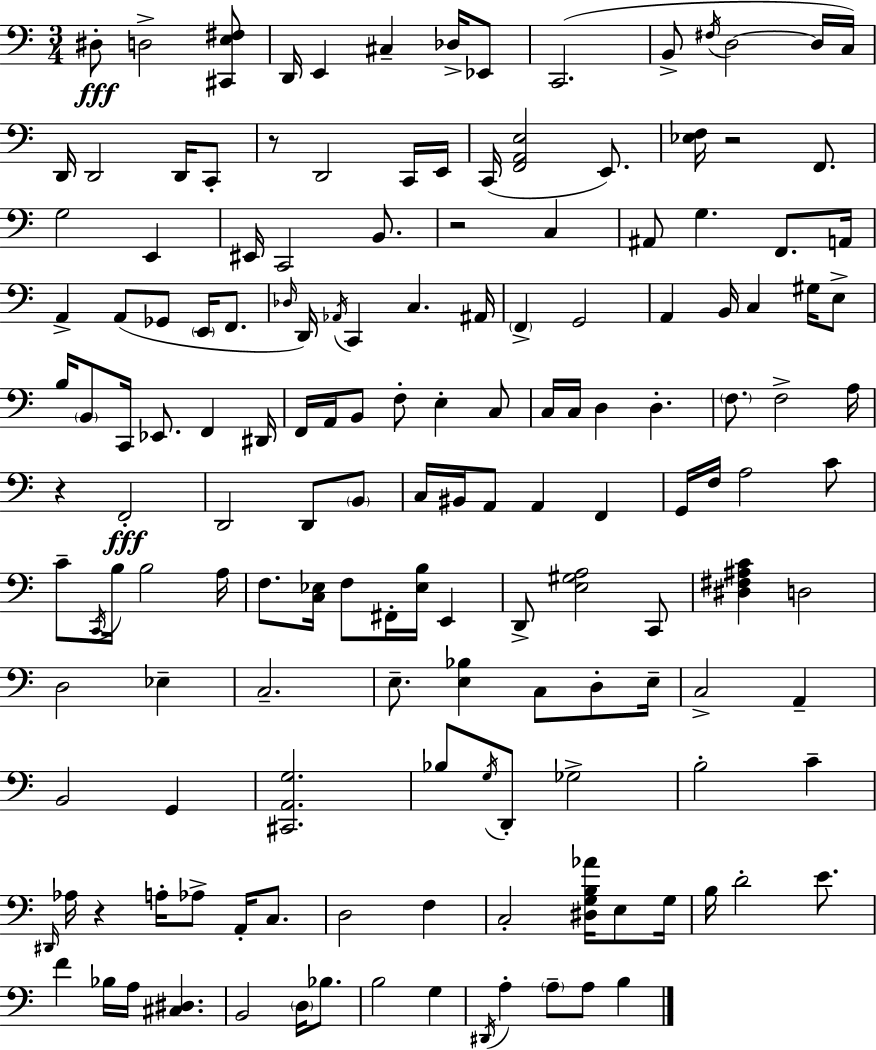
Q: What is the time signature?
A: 3/4